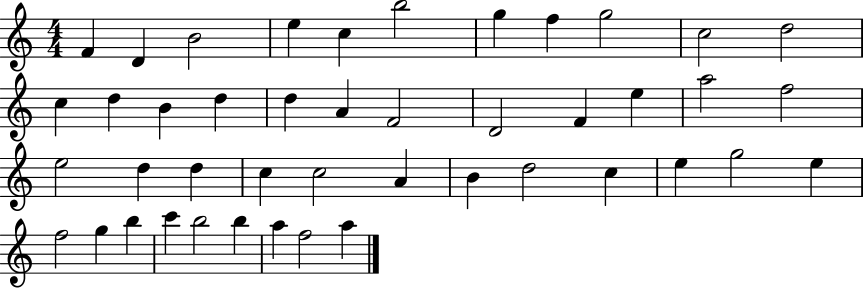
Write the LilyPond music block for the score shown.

{
  \clef treble
  \numericTimeSignature
  \time 4/4
  \key c \major
  f'4 d'4 b'2 | e''4 c''4 b''2 | g''4 f''4 g''2 | c''2 d''2 | \break c''4 d''4 b'4 d''4 | d''4 a'4 f'2 | d'2 f'4 e''4 | a''2 f''2 | \break e''2 d''4 d''4 | c''4 c''2 a'4 | b'4 d''2 c''4 | e''4 g''2 e''4 | \break f''2 g''4 b''4 | c'''4 b''2 b''4 | a''4 f''2 a''4 | \bar "|."
}